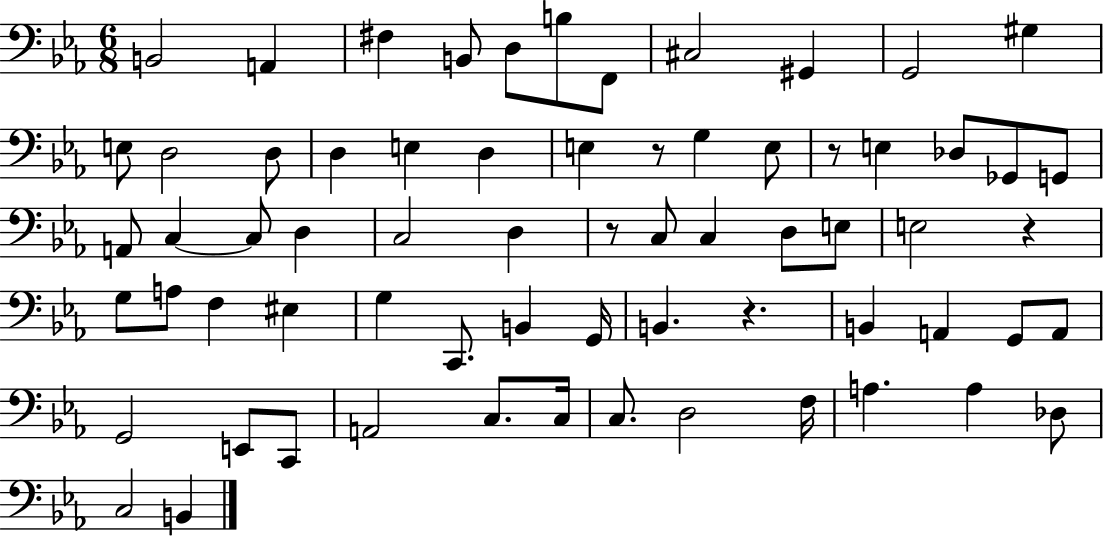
X:1
T:
M:6/8
L:1/8
K:Eb clef=bass
=B,,4 =A,,2 | ^F,2 =B,, D, =B, =F,, | ^C,4 ^G,,2 | G,,4 ^G,2 |
=E, D,4 D, | D,2 =E,2 D,2 | =E,2 z G,2 =E, | z =E,2 _D, _G,, =G,, |
=A,, C,2- C, D,2 | C,4 D,2 | z C, C,2 D, =E, | =E,4 z2 |
G, =A, F,2 ^E,2 | G,2 C,,3/2 =B,,2 G,,/2 | =B,,3 z3 | =B,,2 =A,,2 G,, =A,, |
G,,4 =E,, C,, | =A,,4 C,3/2 C,/2 | C,3/2 D,4 F,/2 | =A,3 =A,2 _D, |
C,4 =B,,2 |]